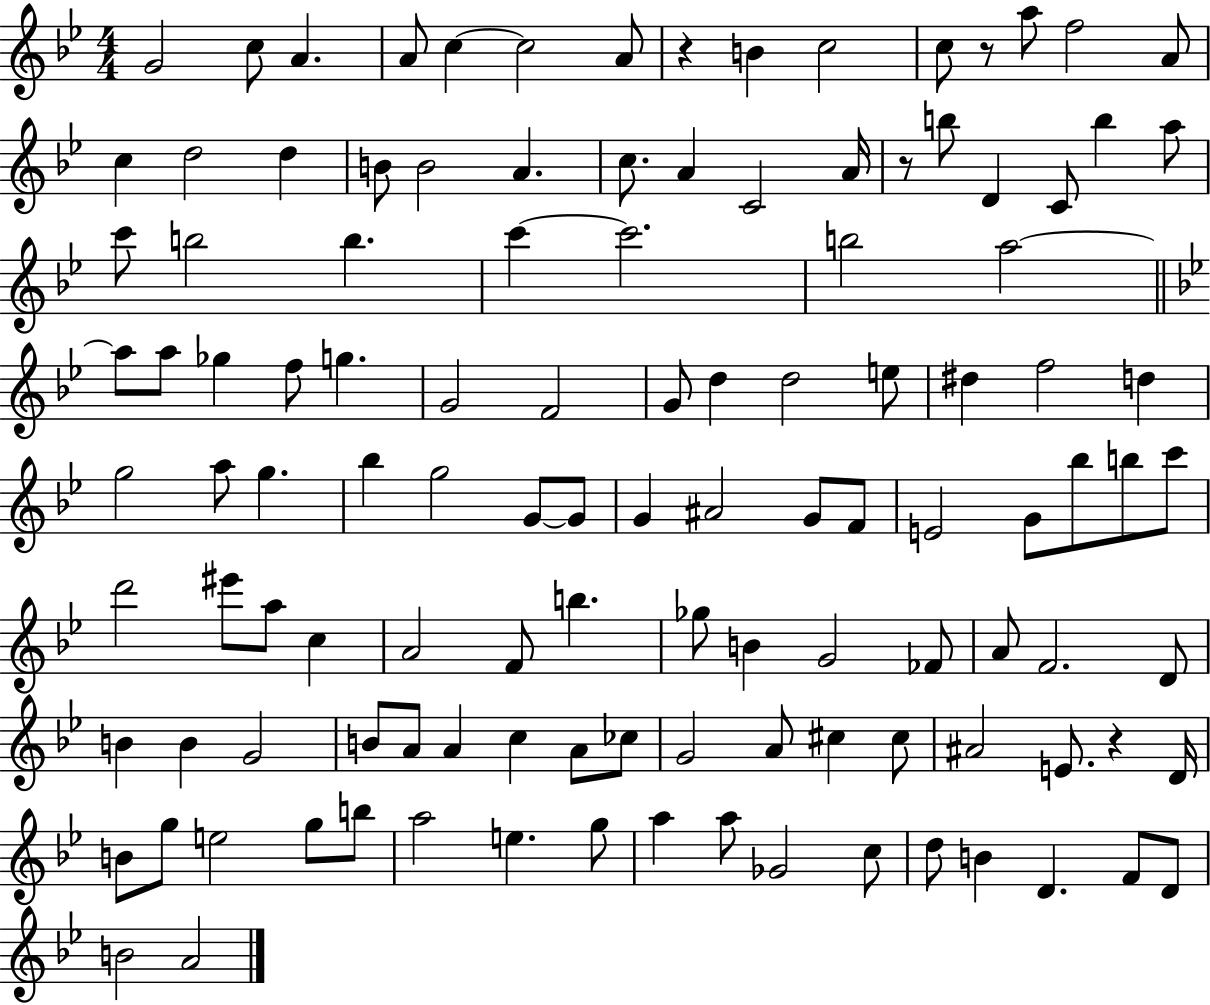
{
  \clef treble
  \numericTimeSignature
  \time 4/4
  \key bes \major
  g'2 c''8 a'4. | a'8 c''4~ c''2 a'8 | r4 b'4 c''2 | c''8 r8 a''8 f''2 a'8 | \break c''4 d''2 d''4 | b'8 b'2 a'4. | c''8. a'4 c'2 a'16 | r8 b''8 d'4 c'8 b''4 a''8 | \break c'''8 b''2 b''4. | c'''4~ c'''2. | b''2 a''2~ | \bar "||" \break \key g \minor a''8 a''8 ges''4 f''8 g''4. | g'2 f'2 | g'8 d''4 d''2 e''8 | dis''4 f''2 d''4 | \break g''2 a''8 g''4. | bes''4 g''2 g'8~ g'8 | g'4 ais'2 g'8 f'8 | e'2 g'8 bes''8 b''8 c'''8 | \break d'''2 eis'''8 a''8 c''4 | a'2 f'8 b''4. | ges''8 b'4 g'2 fes'8 | a'8 f'2. d'8 | \break b'4 b'4 g'2 | b'8 a'8 a'4 c''4 a'8 ces''8 | g'2 a'8 cis''4 cis''8 | ais'2 e'8. r4 d'16 | \break b'8 g''8 e''2 g''8 b''8 | a''2 e''4. g''8 | a''4 a''8 ges'2 c''8 | d''8 b'4 d'4. f'8 d'8 | \break b'2 a'2 | \bar "|."
}